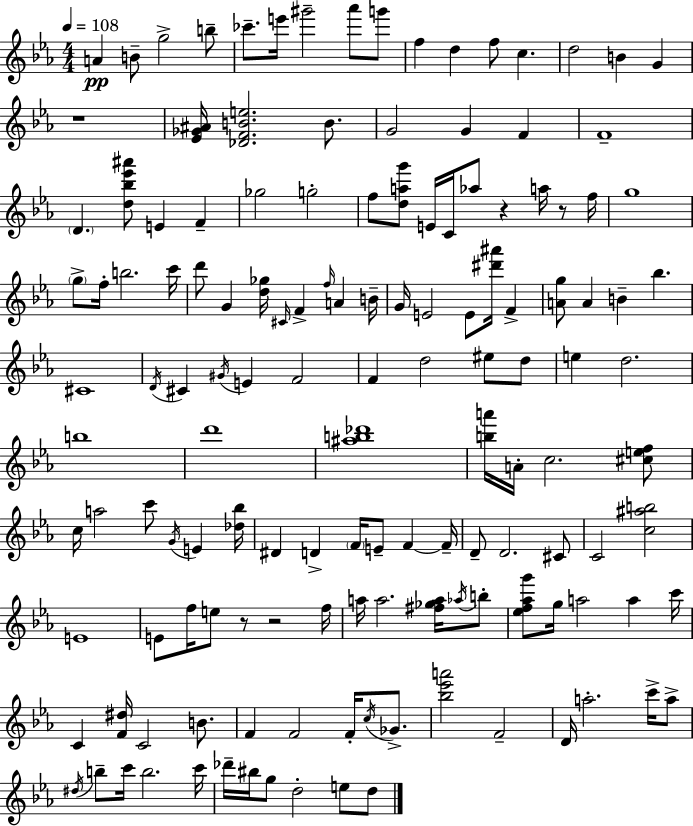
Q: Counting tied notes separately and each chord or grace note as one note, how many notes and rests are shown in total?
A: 140